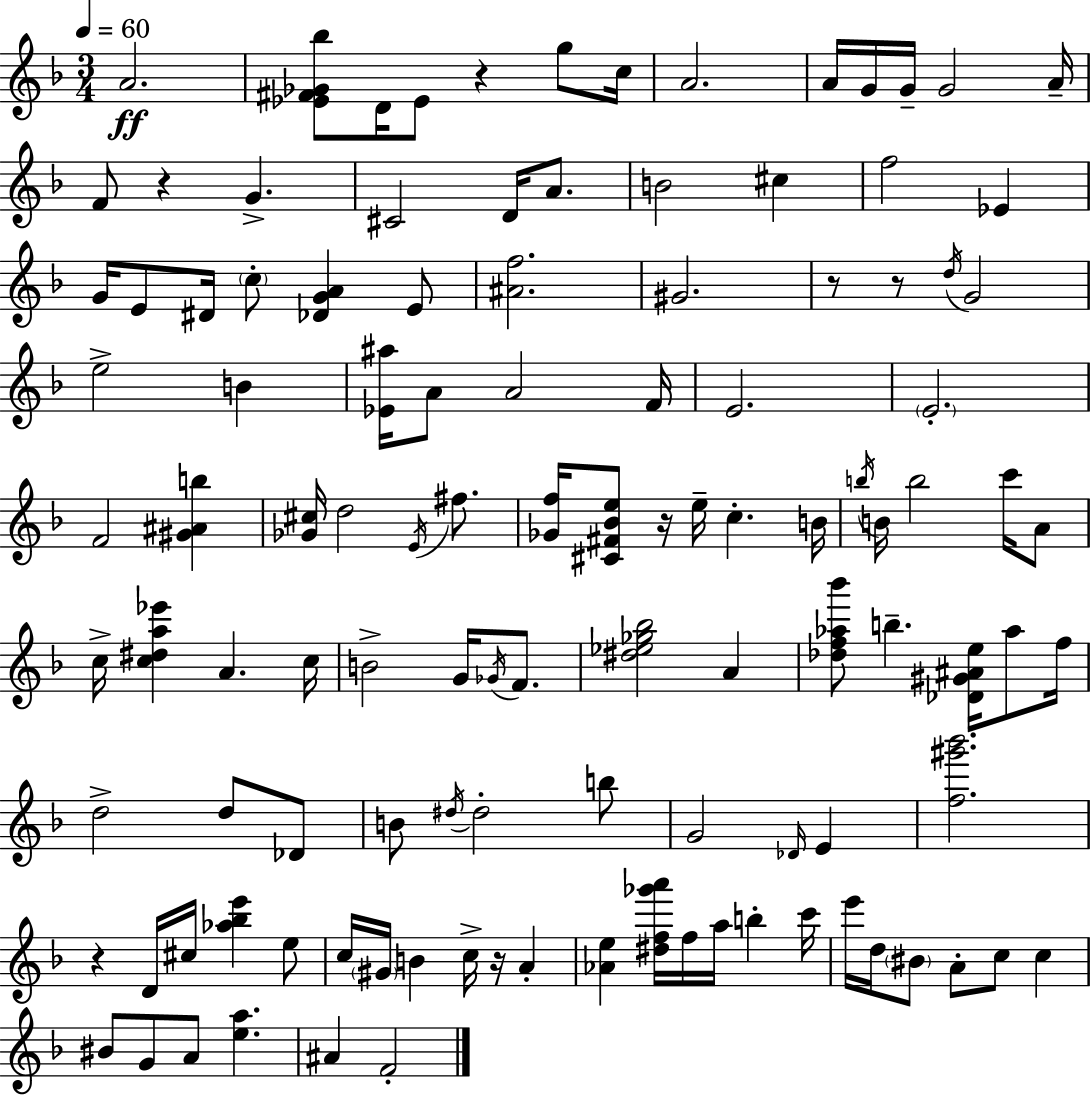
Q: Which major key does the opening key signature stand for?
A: F major